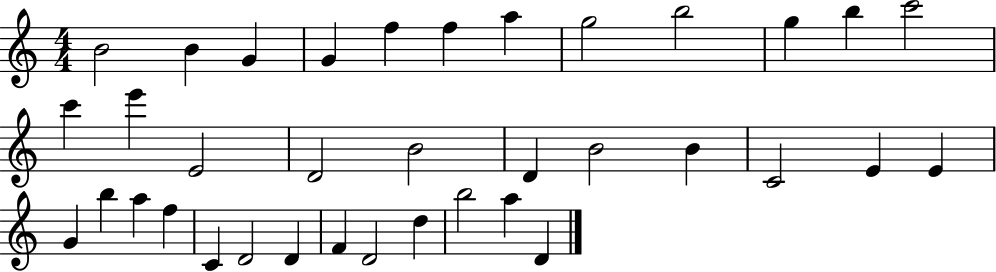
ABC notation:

X:1
T:
M:4/4
L:1/8
K:C
B4 B2 G2 | G2 f2 f2 a2 | g4 b4 | g2 b2 c'4 |
c'2 e'2 E4 | D4 B4 | D2 B4 B2 | C4 E2 E2 |
G2 b2 a2 f2 | C2 D4 D2 | F2 D4 d2 | b4 a2 D2 |]